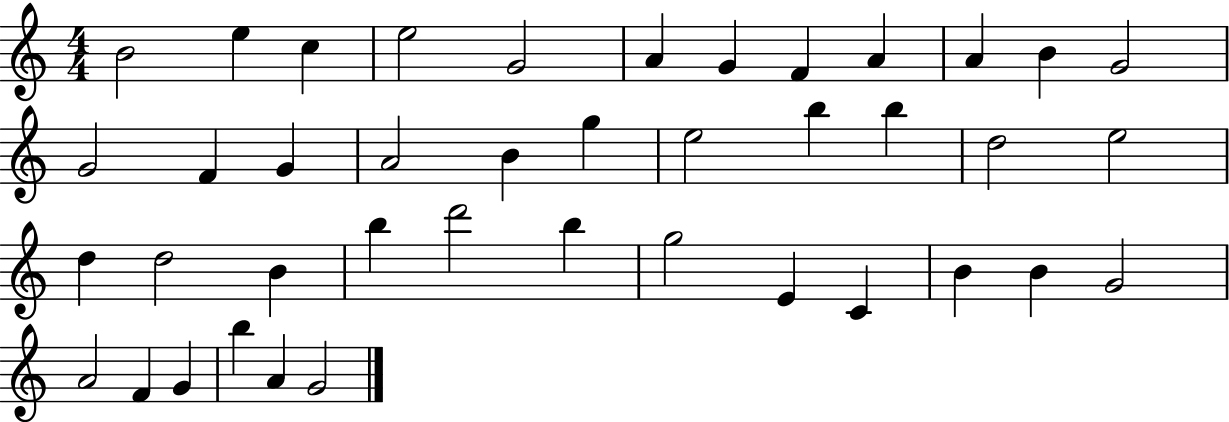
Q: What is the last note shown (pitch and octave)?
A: G4